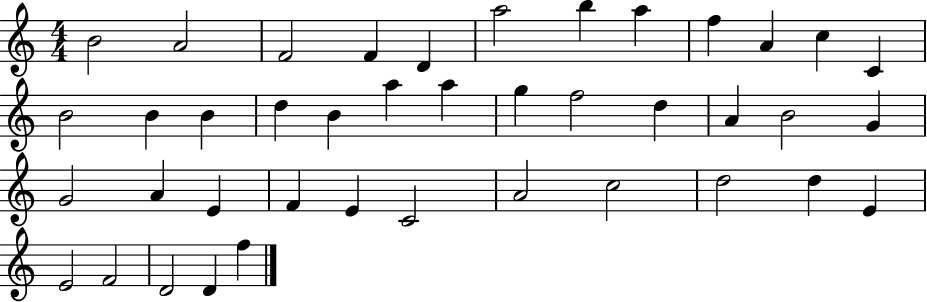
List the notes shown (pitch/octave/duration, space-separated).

B4/h A4/h F4/h F4/q D4/q A5/h B5/q A5/q F5/q A4/q C5/q C4/q B4/h B4/q B4/q D5/q B4/q A5/q A5/q G5/q F5/h D5/q A4/q B4/h G4/q G4/h A4/q E4/q F4/q E4/q C4/h A4/h C5/h D5/h D5/q E4/q E4/h F4/h D4/h D4/q F5/q